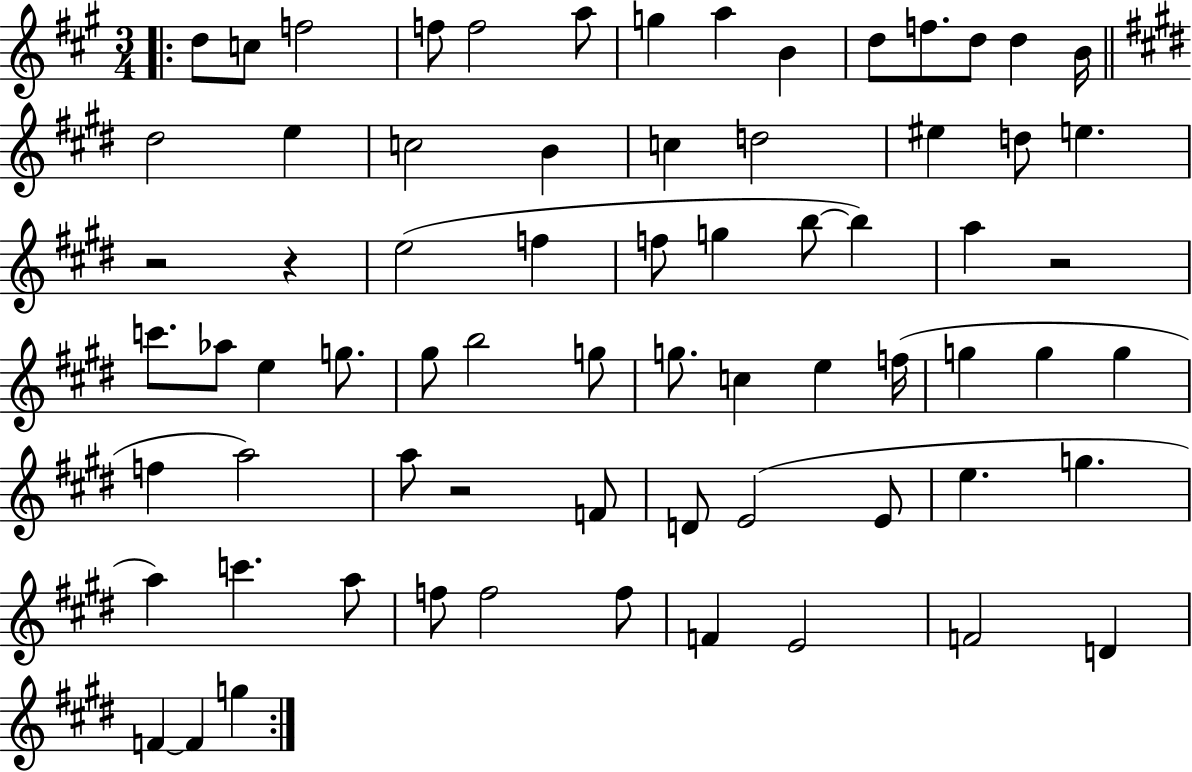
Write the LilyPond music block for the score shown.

{
  \clef treble
  \numericTimeSignature
  \time 3/4
  \key a \major
  \repeat volta 2 { \bar ".|:" d''8 c''8 f''2 | f''8 f''2 a''8 | g''4 a''4 b'4 | d''8 f''8. d''8 d''4 b'16 | \break \bar "||" \break \key e \major dis''2 e''4 | c''2 b'4 | c''4 d''2 | eis''4 d''8 e''4. | \break r2 r4 | e''2( f''4 | f''8 g''4 b''8~ b''4) | a''4 r2 | \break c'''8. aes''8 e''4 g''8. | gis''8 b''2 g''8 | g''8. c''4 e''4 f''16( | g''4 g''4 g''4 | \break f''4 a''2) | a''8 r2 f'8 | d'8 e'2( e'8 | e''4. g''4. | \break a''4) c'''4. a''8 | f''8 f''2 f''8 | f'4 e'2 | f'2 d'4 | \break f'4~ f'4 g''4 | }
}